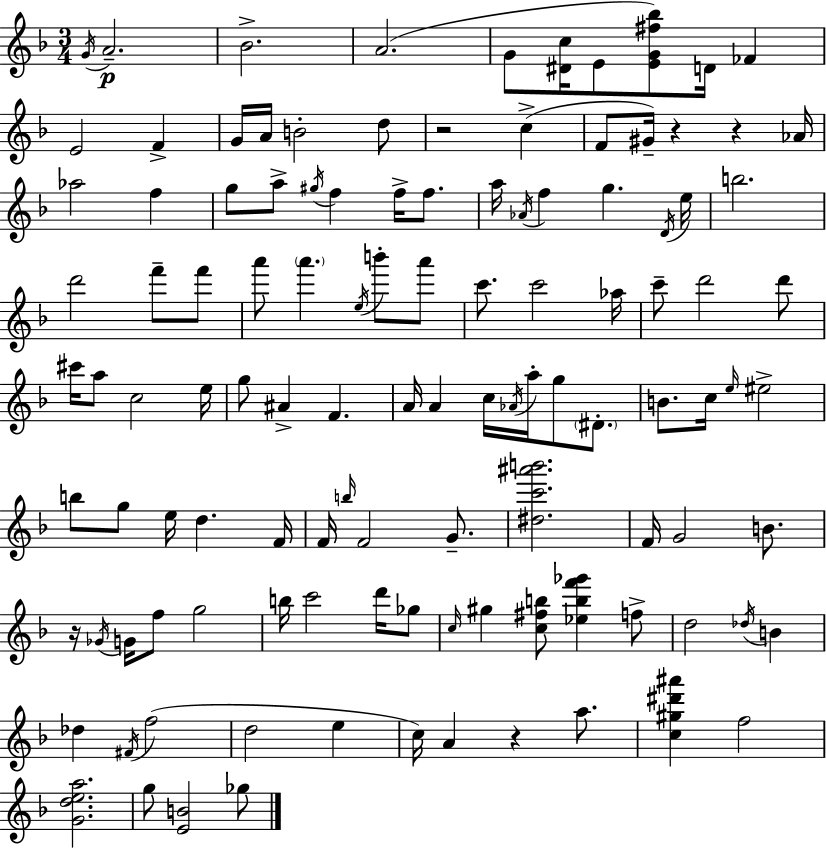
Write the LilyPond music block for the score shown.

{
  \clef treble
  \numericTimeSignature
  \time 3/4
  \key f \major
  \acciaccatura { g'16 }\p a'2.-- | bes'2.-> | a'2.( | g'8 <dis' c''>16 e'8 <e' g' fis'' bes''>8) d'16 fes'4 | \break e'2 f'4-> | g'16 a'16 b'2-. d''8 | r2 c''4->( | f'8 gis'16--) r4 r4 aes'16 | \break aes''2 f''4 | g''8 a''8-> \acciaccatura { gis''16 } f''4 f''16-> f''8. | a''16 \acciaccatura { aes'16 } f''4 g''4. \acciaccatura { d'16 } e''16 | b''2. | \break d'''2 f'''8-- f'''8 | a'''8 \parenthesize a'''4. \acciaccatura { e''16 } b'''8-. a'''8 | c'''8. c'''2 aes''16 | c'''8-- d'''2 d'''8 | \break cis'''16 a''8 c''2 e''16 | g''8 ais'4-> f'4. | a'16 a'4 c''16 \acciaccatura { aes'16 } a''16-. g''8 \parenthesize dis'8.-. | b'8. c''16 \grace { e''16 } eis''2-> | \break b''8 g''8 e''16 d''4. f'16 | f'16 \grace { b''16 } f'2 g'8.-- | <dis'' c''' ais''' b'''>2. | f'16 g'2 b'8. | \break r16 \acciaccatura { ges'16 } g'16 f''8 g''2 | b''16 c'''2 d'''16 ges''8 | \grace { c''16 } gis''4 <c'' fis'' b''>8 <ees'' b'' f''' ges'''>4 f''8-> | d''2 \acciaccatura { des''16 } b'4 | \break des''4 \acciaccatura { fis'16 } f''2( | d''2 e''4 | c''16) a'4 r4 a''8. | <c'' gis'' dis''' ais'''>4 f''2 | \break <g' d'' e'' a''>2. | g''8 <e' b'>2 ges''8 | \bar "|."
}